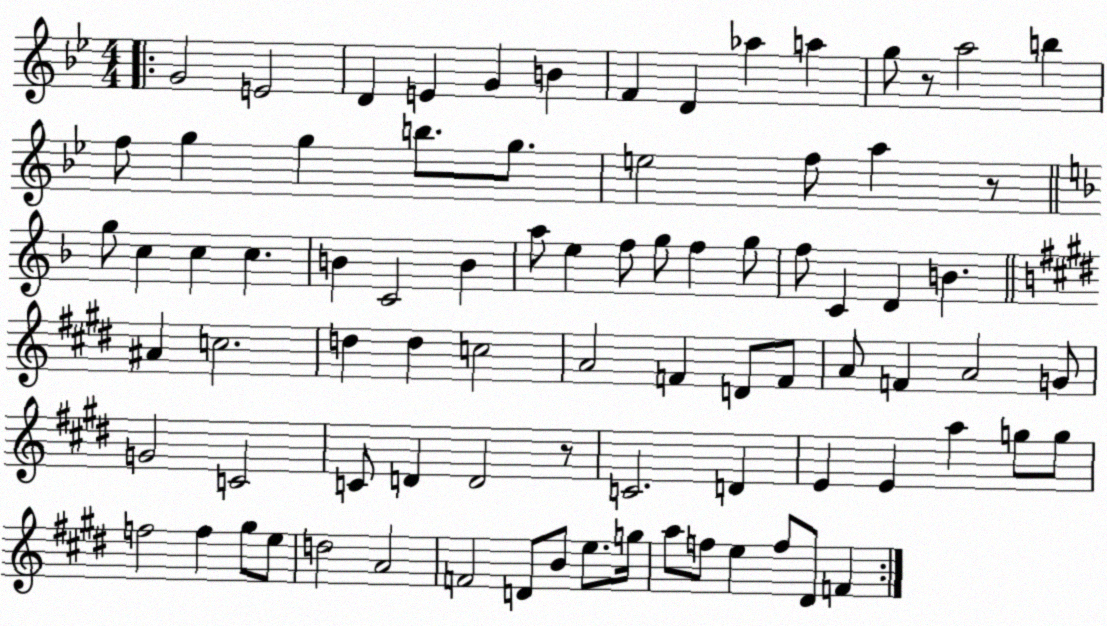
X:1
T:
M:4/4
L:1/8
K:Bb
|: G4 =E4 | D2 =E2 G2 =B2 | F2 D2 _a2 =a2 | g z a4 =b2 |
f g2 g2 =b3/2 g3/2 | =e4 f a2 z ||
K:Dm
g c2 c2 c3 | =B2 C4 =B2 | a e2 f g f2 g | f C2 D2 =B3 ||
K:E
^A2 =c6 | =d2 =d2 =c4 | A4 =F2 =D =F | A =F2 A4 =G |
=G4 =C4 | =C =D2 =D4 z | =C6 =D2 | E2 E2 a2 =g =g |
=f4 =f2 g e | =d4 A4 | =F4 =D B e3/2 =g/2 | a =f e2 =f D =F2 :|